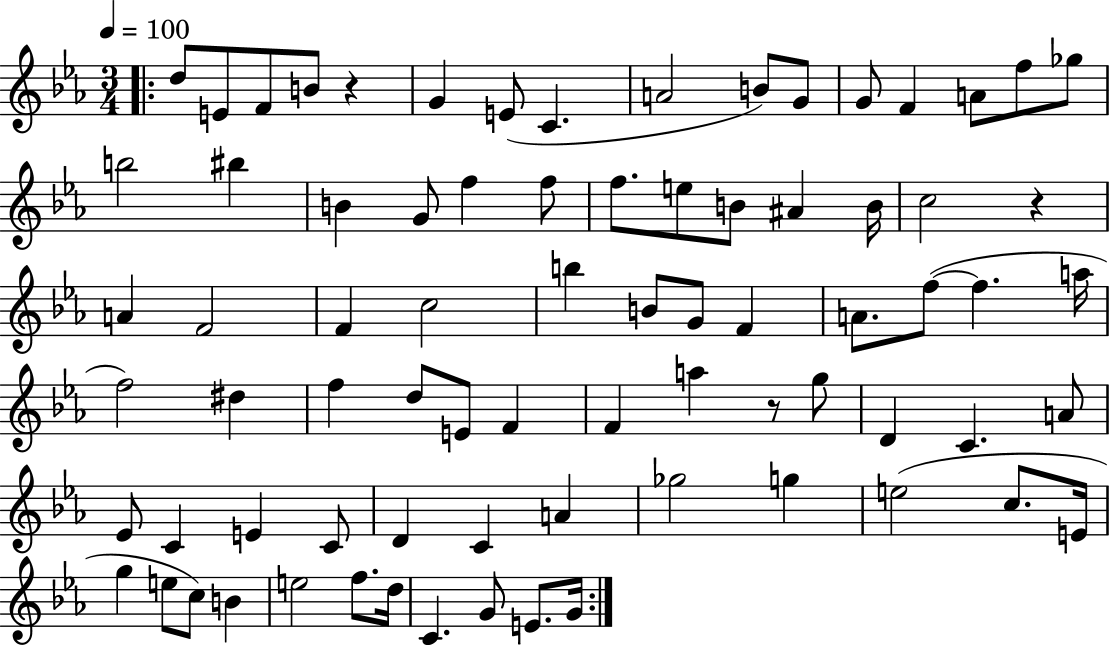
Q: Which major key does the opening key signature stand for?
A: Eb major